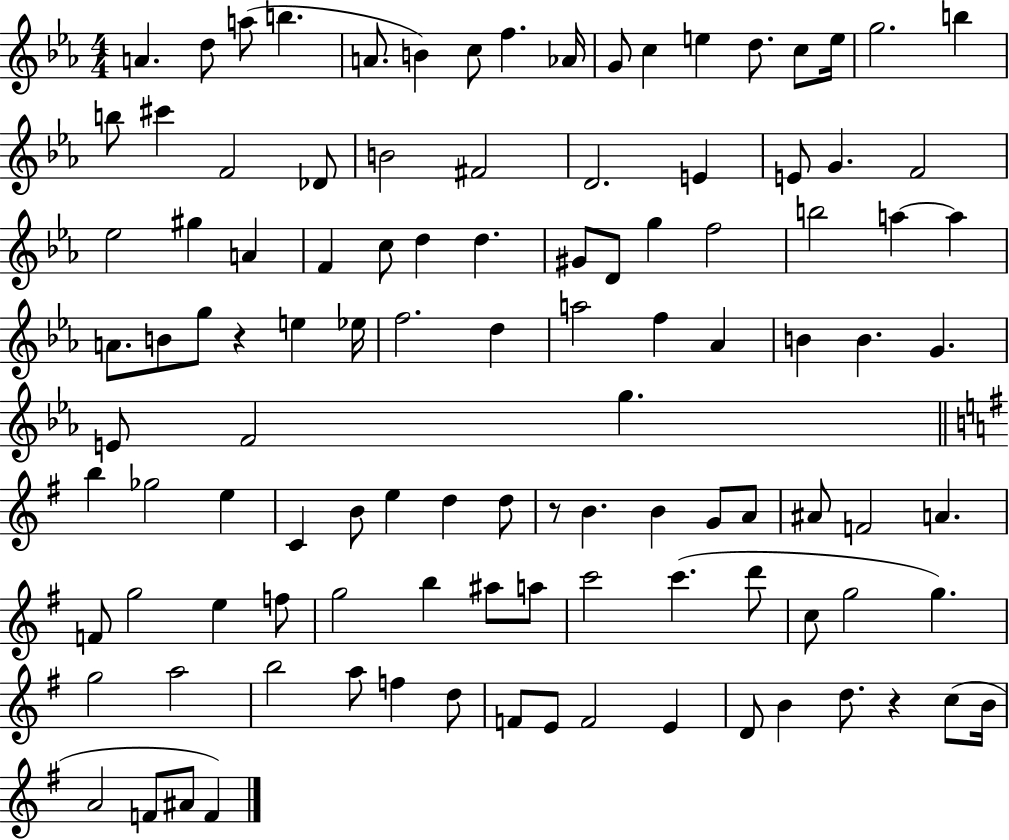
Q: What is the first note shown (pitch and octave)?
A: A4